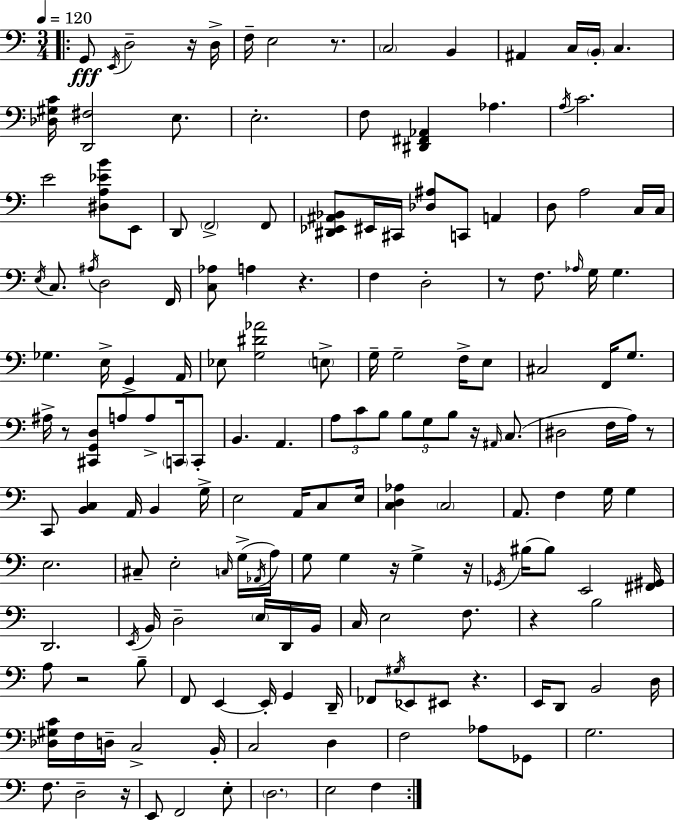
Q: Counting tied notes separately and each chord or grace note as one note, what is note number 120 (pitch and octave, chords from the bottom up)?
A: B2